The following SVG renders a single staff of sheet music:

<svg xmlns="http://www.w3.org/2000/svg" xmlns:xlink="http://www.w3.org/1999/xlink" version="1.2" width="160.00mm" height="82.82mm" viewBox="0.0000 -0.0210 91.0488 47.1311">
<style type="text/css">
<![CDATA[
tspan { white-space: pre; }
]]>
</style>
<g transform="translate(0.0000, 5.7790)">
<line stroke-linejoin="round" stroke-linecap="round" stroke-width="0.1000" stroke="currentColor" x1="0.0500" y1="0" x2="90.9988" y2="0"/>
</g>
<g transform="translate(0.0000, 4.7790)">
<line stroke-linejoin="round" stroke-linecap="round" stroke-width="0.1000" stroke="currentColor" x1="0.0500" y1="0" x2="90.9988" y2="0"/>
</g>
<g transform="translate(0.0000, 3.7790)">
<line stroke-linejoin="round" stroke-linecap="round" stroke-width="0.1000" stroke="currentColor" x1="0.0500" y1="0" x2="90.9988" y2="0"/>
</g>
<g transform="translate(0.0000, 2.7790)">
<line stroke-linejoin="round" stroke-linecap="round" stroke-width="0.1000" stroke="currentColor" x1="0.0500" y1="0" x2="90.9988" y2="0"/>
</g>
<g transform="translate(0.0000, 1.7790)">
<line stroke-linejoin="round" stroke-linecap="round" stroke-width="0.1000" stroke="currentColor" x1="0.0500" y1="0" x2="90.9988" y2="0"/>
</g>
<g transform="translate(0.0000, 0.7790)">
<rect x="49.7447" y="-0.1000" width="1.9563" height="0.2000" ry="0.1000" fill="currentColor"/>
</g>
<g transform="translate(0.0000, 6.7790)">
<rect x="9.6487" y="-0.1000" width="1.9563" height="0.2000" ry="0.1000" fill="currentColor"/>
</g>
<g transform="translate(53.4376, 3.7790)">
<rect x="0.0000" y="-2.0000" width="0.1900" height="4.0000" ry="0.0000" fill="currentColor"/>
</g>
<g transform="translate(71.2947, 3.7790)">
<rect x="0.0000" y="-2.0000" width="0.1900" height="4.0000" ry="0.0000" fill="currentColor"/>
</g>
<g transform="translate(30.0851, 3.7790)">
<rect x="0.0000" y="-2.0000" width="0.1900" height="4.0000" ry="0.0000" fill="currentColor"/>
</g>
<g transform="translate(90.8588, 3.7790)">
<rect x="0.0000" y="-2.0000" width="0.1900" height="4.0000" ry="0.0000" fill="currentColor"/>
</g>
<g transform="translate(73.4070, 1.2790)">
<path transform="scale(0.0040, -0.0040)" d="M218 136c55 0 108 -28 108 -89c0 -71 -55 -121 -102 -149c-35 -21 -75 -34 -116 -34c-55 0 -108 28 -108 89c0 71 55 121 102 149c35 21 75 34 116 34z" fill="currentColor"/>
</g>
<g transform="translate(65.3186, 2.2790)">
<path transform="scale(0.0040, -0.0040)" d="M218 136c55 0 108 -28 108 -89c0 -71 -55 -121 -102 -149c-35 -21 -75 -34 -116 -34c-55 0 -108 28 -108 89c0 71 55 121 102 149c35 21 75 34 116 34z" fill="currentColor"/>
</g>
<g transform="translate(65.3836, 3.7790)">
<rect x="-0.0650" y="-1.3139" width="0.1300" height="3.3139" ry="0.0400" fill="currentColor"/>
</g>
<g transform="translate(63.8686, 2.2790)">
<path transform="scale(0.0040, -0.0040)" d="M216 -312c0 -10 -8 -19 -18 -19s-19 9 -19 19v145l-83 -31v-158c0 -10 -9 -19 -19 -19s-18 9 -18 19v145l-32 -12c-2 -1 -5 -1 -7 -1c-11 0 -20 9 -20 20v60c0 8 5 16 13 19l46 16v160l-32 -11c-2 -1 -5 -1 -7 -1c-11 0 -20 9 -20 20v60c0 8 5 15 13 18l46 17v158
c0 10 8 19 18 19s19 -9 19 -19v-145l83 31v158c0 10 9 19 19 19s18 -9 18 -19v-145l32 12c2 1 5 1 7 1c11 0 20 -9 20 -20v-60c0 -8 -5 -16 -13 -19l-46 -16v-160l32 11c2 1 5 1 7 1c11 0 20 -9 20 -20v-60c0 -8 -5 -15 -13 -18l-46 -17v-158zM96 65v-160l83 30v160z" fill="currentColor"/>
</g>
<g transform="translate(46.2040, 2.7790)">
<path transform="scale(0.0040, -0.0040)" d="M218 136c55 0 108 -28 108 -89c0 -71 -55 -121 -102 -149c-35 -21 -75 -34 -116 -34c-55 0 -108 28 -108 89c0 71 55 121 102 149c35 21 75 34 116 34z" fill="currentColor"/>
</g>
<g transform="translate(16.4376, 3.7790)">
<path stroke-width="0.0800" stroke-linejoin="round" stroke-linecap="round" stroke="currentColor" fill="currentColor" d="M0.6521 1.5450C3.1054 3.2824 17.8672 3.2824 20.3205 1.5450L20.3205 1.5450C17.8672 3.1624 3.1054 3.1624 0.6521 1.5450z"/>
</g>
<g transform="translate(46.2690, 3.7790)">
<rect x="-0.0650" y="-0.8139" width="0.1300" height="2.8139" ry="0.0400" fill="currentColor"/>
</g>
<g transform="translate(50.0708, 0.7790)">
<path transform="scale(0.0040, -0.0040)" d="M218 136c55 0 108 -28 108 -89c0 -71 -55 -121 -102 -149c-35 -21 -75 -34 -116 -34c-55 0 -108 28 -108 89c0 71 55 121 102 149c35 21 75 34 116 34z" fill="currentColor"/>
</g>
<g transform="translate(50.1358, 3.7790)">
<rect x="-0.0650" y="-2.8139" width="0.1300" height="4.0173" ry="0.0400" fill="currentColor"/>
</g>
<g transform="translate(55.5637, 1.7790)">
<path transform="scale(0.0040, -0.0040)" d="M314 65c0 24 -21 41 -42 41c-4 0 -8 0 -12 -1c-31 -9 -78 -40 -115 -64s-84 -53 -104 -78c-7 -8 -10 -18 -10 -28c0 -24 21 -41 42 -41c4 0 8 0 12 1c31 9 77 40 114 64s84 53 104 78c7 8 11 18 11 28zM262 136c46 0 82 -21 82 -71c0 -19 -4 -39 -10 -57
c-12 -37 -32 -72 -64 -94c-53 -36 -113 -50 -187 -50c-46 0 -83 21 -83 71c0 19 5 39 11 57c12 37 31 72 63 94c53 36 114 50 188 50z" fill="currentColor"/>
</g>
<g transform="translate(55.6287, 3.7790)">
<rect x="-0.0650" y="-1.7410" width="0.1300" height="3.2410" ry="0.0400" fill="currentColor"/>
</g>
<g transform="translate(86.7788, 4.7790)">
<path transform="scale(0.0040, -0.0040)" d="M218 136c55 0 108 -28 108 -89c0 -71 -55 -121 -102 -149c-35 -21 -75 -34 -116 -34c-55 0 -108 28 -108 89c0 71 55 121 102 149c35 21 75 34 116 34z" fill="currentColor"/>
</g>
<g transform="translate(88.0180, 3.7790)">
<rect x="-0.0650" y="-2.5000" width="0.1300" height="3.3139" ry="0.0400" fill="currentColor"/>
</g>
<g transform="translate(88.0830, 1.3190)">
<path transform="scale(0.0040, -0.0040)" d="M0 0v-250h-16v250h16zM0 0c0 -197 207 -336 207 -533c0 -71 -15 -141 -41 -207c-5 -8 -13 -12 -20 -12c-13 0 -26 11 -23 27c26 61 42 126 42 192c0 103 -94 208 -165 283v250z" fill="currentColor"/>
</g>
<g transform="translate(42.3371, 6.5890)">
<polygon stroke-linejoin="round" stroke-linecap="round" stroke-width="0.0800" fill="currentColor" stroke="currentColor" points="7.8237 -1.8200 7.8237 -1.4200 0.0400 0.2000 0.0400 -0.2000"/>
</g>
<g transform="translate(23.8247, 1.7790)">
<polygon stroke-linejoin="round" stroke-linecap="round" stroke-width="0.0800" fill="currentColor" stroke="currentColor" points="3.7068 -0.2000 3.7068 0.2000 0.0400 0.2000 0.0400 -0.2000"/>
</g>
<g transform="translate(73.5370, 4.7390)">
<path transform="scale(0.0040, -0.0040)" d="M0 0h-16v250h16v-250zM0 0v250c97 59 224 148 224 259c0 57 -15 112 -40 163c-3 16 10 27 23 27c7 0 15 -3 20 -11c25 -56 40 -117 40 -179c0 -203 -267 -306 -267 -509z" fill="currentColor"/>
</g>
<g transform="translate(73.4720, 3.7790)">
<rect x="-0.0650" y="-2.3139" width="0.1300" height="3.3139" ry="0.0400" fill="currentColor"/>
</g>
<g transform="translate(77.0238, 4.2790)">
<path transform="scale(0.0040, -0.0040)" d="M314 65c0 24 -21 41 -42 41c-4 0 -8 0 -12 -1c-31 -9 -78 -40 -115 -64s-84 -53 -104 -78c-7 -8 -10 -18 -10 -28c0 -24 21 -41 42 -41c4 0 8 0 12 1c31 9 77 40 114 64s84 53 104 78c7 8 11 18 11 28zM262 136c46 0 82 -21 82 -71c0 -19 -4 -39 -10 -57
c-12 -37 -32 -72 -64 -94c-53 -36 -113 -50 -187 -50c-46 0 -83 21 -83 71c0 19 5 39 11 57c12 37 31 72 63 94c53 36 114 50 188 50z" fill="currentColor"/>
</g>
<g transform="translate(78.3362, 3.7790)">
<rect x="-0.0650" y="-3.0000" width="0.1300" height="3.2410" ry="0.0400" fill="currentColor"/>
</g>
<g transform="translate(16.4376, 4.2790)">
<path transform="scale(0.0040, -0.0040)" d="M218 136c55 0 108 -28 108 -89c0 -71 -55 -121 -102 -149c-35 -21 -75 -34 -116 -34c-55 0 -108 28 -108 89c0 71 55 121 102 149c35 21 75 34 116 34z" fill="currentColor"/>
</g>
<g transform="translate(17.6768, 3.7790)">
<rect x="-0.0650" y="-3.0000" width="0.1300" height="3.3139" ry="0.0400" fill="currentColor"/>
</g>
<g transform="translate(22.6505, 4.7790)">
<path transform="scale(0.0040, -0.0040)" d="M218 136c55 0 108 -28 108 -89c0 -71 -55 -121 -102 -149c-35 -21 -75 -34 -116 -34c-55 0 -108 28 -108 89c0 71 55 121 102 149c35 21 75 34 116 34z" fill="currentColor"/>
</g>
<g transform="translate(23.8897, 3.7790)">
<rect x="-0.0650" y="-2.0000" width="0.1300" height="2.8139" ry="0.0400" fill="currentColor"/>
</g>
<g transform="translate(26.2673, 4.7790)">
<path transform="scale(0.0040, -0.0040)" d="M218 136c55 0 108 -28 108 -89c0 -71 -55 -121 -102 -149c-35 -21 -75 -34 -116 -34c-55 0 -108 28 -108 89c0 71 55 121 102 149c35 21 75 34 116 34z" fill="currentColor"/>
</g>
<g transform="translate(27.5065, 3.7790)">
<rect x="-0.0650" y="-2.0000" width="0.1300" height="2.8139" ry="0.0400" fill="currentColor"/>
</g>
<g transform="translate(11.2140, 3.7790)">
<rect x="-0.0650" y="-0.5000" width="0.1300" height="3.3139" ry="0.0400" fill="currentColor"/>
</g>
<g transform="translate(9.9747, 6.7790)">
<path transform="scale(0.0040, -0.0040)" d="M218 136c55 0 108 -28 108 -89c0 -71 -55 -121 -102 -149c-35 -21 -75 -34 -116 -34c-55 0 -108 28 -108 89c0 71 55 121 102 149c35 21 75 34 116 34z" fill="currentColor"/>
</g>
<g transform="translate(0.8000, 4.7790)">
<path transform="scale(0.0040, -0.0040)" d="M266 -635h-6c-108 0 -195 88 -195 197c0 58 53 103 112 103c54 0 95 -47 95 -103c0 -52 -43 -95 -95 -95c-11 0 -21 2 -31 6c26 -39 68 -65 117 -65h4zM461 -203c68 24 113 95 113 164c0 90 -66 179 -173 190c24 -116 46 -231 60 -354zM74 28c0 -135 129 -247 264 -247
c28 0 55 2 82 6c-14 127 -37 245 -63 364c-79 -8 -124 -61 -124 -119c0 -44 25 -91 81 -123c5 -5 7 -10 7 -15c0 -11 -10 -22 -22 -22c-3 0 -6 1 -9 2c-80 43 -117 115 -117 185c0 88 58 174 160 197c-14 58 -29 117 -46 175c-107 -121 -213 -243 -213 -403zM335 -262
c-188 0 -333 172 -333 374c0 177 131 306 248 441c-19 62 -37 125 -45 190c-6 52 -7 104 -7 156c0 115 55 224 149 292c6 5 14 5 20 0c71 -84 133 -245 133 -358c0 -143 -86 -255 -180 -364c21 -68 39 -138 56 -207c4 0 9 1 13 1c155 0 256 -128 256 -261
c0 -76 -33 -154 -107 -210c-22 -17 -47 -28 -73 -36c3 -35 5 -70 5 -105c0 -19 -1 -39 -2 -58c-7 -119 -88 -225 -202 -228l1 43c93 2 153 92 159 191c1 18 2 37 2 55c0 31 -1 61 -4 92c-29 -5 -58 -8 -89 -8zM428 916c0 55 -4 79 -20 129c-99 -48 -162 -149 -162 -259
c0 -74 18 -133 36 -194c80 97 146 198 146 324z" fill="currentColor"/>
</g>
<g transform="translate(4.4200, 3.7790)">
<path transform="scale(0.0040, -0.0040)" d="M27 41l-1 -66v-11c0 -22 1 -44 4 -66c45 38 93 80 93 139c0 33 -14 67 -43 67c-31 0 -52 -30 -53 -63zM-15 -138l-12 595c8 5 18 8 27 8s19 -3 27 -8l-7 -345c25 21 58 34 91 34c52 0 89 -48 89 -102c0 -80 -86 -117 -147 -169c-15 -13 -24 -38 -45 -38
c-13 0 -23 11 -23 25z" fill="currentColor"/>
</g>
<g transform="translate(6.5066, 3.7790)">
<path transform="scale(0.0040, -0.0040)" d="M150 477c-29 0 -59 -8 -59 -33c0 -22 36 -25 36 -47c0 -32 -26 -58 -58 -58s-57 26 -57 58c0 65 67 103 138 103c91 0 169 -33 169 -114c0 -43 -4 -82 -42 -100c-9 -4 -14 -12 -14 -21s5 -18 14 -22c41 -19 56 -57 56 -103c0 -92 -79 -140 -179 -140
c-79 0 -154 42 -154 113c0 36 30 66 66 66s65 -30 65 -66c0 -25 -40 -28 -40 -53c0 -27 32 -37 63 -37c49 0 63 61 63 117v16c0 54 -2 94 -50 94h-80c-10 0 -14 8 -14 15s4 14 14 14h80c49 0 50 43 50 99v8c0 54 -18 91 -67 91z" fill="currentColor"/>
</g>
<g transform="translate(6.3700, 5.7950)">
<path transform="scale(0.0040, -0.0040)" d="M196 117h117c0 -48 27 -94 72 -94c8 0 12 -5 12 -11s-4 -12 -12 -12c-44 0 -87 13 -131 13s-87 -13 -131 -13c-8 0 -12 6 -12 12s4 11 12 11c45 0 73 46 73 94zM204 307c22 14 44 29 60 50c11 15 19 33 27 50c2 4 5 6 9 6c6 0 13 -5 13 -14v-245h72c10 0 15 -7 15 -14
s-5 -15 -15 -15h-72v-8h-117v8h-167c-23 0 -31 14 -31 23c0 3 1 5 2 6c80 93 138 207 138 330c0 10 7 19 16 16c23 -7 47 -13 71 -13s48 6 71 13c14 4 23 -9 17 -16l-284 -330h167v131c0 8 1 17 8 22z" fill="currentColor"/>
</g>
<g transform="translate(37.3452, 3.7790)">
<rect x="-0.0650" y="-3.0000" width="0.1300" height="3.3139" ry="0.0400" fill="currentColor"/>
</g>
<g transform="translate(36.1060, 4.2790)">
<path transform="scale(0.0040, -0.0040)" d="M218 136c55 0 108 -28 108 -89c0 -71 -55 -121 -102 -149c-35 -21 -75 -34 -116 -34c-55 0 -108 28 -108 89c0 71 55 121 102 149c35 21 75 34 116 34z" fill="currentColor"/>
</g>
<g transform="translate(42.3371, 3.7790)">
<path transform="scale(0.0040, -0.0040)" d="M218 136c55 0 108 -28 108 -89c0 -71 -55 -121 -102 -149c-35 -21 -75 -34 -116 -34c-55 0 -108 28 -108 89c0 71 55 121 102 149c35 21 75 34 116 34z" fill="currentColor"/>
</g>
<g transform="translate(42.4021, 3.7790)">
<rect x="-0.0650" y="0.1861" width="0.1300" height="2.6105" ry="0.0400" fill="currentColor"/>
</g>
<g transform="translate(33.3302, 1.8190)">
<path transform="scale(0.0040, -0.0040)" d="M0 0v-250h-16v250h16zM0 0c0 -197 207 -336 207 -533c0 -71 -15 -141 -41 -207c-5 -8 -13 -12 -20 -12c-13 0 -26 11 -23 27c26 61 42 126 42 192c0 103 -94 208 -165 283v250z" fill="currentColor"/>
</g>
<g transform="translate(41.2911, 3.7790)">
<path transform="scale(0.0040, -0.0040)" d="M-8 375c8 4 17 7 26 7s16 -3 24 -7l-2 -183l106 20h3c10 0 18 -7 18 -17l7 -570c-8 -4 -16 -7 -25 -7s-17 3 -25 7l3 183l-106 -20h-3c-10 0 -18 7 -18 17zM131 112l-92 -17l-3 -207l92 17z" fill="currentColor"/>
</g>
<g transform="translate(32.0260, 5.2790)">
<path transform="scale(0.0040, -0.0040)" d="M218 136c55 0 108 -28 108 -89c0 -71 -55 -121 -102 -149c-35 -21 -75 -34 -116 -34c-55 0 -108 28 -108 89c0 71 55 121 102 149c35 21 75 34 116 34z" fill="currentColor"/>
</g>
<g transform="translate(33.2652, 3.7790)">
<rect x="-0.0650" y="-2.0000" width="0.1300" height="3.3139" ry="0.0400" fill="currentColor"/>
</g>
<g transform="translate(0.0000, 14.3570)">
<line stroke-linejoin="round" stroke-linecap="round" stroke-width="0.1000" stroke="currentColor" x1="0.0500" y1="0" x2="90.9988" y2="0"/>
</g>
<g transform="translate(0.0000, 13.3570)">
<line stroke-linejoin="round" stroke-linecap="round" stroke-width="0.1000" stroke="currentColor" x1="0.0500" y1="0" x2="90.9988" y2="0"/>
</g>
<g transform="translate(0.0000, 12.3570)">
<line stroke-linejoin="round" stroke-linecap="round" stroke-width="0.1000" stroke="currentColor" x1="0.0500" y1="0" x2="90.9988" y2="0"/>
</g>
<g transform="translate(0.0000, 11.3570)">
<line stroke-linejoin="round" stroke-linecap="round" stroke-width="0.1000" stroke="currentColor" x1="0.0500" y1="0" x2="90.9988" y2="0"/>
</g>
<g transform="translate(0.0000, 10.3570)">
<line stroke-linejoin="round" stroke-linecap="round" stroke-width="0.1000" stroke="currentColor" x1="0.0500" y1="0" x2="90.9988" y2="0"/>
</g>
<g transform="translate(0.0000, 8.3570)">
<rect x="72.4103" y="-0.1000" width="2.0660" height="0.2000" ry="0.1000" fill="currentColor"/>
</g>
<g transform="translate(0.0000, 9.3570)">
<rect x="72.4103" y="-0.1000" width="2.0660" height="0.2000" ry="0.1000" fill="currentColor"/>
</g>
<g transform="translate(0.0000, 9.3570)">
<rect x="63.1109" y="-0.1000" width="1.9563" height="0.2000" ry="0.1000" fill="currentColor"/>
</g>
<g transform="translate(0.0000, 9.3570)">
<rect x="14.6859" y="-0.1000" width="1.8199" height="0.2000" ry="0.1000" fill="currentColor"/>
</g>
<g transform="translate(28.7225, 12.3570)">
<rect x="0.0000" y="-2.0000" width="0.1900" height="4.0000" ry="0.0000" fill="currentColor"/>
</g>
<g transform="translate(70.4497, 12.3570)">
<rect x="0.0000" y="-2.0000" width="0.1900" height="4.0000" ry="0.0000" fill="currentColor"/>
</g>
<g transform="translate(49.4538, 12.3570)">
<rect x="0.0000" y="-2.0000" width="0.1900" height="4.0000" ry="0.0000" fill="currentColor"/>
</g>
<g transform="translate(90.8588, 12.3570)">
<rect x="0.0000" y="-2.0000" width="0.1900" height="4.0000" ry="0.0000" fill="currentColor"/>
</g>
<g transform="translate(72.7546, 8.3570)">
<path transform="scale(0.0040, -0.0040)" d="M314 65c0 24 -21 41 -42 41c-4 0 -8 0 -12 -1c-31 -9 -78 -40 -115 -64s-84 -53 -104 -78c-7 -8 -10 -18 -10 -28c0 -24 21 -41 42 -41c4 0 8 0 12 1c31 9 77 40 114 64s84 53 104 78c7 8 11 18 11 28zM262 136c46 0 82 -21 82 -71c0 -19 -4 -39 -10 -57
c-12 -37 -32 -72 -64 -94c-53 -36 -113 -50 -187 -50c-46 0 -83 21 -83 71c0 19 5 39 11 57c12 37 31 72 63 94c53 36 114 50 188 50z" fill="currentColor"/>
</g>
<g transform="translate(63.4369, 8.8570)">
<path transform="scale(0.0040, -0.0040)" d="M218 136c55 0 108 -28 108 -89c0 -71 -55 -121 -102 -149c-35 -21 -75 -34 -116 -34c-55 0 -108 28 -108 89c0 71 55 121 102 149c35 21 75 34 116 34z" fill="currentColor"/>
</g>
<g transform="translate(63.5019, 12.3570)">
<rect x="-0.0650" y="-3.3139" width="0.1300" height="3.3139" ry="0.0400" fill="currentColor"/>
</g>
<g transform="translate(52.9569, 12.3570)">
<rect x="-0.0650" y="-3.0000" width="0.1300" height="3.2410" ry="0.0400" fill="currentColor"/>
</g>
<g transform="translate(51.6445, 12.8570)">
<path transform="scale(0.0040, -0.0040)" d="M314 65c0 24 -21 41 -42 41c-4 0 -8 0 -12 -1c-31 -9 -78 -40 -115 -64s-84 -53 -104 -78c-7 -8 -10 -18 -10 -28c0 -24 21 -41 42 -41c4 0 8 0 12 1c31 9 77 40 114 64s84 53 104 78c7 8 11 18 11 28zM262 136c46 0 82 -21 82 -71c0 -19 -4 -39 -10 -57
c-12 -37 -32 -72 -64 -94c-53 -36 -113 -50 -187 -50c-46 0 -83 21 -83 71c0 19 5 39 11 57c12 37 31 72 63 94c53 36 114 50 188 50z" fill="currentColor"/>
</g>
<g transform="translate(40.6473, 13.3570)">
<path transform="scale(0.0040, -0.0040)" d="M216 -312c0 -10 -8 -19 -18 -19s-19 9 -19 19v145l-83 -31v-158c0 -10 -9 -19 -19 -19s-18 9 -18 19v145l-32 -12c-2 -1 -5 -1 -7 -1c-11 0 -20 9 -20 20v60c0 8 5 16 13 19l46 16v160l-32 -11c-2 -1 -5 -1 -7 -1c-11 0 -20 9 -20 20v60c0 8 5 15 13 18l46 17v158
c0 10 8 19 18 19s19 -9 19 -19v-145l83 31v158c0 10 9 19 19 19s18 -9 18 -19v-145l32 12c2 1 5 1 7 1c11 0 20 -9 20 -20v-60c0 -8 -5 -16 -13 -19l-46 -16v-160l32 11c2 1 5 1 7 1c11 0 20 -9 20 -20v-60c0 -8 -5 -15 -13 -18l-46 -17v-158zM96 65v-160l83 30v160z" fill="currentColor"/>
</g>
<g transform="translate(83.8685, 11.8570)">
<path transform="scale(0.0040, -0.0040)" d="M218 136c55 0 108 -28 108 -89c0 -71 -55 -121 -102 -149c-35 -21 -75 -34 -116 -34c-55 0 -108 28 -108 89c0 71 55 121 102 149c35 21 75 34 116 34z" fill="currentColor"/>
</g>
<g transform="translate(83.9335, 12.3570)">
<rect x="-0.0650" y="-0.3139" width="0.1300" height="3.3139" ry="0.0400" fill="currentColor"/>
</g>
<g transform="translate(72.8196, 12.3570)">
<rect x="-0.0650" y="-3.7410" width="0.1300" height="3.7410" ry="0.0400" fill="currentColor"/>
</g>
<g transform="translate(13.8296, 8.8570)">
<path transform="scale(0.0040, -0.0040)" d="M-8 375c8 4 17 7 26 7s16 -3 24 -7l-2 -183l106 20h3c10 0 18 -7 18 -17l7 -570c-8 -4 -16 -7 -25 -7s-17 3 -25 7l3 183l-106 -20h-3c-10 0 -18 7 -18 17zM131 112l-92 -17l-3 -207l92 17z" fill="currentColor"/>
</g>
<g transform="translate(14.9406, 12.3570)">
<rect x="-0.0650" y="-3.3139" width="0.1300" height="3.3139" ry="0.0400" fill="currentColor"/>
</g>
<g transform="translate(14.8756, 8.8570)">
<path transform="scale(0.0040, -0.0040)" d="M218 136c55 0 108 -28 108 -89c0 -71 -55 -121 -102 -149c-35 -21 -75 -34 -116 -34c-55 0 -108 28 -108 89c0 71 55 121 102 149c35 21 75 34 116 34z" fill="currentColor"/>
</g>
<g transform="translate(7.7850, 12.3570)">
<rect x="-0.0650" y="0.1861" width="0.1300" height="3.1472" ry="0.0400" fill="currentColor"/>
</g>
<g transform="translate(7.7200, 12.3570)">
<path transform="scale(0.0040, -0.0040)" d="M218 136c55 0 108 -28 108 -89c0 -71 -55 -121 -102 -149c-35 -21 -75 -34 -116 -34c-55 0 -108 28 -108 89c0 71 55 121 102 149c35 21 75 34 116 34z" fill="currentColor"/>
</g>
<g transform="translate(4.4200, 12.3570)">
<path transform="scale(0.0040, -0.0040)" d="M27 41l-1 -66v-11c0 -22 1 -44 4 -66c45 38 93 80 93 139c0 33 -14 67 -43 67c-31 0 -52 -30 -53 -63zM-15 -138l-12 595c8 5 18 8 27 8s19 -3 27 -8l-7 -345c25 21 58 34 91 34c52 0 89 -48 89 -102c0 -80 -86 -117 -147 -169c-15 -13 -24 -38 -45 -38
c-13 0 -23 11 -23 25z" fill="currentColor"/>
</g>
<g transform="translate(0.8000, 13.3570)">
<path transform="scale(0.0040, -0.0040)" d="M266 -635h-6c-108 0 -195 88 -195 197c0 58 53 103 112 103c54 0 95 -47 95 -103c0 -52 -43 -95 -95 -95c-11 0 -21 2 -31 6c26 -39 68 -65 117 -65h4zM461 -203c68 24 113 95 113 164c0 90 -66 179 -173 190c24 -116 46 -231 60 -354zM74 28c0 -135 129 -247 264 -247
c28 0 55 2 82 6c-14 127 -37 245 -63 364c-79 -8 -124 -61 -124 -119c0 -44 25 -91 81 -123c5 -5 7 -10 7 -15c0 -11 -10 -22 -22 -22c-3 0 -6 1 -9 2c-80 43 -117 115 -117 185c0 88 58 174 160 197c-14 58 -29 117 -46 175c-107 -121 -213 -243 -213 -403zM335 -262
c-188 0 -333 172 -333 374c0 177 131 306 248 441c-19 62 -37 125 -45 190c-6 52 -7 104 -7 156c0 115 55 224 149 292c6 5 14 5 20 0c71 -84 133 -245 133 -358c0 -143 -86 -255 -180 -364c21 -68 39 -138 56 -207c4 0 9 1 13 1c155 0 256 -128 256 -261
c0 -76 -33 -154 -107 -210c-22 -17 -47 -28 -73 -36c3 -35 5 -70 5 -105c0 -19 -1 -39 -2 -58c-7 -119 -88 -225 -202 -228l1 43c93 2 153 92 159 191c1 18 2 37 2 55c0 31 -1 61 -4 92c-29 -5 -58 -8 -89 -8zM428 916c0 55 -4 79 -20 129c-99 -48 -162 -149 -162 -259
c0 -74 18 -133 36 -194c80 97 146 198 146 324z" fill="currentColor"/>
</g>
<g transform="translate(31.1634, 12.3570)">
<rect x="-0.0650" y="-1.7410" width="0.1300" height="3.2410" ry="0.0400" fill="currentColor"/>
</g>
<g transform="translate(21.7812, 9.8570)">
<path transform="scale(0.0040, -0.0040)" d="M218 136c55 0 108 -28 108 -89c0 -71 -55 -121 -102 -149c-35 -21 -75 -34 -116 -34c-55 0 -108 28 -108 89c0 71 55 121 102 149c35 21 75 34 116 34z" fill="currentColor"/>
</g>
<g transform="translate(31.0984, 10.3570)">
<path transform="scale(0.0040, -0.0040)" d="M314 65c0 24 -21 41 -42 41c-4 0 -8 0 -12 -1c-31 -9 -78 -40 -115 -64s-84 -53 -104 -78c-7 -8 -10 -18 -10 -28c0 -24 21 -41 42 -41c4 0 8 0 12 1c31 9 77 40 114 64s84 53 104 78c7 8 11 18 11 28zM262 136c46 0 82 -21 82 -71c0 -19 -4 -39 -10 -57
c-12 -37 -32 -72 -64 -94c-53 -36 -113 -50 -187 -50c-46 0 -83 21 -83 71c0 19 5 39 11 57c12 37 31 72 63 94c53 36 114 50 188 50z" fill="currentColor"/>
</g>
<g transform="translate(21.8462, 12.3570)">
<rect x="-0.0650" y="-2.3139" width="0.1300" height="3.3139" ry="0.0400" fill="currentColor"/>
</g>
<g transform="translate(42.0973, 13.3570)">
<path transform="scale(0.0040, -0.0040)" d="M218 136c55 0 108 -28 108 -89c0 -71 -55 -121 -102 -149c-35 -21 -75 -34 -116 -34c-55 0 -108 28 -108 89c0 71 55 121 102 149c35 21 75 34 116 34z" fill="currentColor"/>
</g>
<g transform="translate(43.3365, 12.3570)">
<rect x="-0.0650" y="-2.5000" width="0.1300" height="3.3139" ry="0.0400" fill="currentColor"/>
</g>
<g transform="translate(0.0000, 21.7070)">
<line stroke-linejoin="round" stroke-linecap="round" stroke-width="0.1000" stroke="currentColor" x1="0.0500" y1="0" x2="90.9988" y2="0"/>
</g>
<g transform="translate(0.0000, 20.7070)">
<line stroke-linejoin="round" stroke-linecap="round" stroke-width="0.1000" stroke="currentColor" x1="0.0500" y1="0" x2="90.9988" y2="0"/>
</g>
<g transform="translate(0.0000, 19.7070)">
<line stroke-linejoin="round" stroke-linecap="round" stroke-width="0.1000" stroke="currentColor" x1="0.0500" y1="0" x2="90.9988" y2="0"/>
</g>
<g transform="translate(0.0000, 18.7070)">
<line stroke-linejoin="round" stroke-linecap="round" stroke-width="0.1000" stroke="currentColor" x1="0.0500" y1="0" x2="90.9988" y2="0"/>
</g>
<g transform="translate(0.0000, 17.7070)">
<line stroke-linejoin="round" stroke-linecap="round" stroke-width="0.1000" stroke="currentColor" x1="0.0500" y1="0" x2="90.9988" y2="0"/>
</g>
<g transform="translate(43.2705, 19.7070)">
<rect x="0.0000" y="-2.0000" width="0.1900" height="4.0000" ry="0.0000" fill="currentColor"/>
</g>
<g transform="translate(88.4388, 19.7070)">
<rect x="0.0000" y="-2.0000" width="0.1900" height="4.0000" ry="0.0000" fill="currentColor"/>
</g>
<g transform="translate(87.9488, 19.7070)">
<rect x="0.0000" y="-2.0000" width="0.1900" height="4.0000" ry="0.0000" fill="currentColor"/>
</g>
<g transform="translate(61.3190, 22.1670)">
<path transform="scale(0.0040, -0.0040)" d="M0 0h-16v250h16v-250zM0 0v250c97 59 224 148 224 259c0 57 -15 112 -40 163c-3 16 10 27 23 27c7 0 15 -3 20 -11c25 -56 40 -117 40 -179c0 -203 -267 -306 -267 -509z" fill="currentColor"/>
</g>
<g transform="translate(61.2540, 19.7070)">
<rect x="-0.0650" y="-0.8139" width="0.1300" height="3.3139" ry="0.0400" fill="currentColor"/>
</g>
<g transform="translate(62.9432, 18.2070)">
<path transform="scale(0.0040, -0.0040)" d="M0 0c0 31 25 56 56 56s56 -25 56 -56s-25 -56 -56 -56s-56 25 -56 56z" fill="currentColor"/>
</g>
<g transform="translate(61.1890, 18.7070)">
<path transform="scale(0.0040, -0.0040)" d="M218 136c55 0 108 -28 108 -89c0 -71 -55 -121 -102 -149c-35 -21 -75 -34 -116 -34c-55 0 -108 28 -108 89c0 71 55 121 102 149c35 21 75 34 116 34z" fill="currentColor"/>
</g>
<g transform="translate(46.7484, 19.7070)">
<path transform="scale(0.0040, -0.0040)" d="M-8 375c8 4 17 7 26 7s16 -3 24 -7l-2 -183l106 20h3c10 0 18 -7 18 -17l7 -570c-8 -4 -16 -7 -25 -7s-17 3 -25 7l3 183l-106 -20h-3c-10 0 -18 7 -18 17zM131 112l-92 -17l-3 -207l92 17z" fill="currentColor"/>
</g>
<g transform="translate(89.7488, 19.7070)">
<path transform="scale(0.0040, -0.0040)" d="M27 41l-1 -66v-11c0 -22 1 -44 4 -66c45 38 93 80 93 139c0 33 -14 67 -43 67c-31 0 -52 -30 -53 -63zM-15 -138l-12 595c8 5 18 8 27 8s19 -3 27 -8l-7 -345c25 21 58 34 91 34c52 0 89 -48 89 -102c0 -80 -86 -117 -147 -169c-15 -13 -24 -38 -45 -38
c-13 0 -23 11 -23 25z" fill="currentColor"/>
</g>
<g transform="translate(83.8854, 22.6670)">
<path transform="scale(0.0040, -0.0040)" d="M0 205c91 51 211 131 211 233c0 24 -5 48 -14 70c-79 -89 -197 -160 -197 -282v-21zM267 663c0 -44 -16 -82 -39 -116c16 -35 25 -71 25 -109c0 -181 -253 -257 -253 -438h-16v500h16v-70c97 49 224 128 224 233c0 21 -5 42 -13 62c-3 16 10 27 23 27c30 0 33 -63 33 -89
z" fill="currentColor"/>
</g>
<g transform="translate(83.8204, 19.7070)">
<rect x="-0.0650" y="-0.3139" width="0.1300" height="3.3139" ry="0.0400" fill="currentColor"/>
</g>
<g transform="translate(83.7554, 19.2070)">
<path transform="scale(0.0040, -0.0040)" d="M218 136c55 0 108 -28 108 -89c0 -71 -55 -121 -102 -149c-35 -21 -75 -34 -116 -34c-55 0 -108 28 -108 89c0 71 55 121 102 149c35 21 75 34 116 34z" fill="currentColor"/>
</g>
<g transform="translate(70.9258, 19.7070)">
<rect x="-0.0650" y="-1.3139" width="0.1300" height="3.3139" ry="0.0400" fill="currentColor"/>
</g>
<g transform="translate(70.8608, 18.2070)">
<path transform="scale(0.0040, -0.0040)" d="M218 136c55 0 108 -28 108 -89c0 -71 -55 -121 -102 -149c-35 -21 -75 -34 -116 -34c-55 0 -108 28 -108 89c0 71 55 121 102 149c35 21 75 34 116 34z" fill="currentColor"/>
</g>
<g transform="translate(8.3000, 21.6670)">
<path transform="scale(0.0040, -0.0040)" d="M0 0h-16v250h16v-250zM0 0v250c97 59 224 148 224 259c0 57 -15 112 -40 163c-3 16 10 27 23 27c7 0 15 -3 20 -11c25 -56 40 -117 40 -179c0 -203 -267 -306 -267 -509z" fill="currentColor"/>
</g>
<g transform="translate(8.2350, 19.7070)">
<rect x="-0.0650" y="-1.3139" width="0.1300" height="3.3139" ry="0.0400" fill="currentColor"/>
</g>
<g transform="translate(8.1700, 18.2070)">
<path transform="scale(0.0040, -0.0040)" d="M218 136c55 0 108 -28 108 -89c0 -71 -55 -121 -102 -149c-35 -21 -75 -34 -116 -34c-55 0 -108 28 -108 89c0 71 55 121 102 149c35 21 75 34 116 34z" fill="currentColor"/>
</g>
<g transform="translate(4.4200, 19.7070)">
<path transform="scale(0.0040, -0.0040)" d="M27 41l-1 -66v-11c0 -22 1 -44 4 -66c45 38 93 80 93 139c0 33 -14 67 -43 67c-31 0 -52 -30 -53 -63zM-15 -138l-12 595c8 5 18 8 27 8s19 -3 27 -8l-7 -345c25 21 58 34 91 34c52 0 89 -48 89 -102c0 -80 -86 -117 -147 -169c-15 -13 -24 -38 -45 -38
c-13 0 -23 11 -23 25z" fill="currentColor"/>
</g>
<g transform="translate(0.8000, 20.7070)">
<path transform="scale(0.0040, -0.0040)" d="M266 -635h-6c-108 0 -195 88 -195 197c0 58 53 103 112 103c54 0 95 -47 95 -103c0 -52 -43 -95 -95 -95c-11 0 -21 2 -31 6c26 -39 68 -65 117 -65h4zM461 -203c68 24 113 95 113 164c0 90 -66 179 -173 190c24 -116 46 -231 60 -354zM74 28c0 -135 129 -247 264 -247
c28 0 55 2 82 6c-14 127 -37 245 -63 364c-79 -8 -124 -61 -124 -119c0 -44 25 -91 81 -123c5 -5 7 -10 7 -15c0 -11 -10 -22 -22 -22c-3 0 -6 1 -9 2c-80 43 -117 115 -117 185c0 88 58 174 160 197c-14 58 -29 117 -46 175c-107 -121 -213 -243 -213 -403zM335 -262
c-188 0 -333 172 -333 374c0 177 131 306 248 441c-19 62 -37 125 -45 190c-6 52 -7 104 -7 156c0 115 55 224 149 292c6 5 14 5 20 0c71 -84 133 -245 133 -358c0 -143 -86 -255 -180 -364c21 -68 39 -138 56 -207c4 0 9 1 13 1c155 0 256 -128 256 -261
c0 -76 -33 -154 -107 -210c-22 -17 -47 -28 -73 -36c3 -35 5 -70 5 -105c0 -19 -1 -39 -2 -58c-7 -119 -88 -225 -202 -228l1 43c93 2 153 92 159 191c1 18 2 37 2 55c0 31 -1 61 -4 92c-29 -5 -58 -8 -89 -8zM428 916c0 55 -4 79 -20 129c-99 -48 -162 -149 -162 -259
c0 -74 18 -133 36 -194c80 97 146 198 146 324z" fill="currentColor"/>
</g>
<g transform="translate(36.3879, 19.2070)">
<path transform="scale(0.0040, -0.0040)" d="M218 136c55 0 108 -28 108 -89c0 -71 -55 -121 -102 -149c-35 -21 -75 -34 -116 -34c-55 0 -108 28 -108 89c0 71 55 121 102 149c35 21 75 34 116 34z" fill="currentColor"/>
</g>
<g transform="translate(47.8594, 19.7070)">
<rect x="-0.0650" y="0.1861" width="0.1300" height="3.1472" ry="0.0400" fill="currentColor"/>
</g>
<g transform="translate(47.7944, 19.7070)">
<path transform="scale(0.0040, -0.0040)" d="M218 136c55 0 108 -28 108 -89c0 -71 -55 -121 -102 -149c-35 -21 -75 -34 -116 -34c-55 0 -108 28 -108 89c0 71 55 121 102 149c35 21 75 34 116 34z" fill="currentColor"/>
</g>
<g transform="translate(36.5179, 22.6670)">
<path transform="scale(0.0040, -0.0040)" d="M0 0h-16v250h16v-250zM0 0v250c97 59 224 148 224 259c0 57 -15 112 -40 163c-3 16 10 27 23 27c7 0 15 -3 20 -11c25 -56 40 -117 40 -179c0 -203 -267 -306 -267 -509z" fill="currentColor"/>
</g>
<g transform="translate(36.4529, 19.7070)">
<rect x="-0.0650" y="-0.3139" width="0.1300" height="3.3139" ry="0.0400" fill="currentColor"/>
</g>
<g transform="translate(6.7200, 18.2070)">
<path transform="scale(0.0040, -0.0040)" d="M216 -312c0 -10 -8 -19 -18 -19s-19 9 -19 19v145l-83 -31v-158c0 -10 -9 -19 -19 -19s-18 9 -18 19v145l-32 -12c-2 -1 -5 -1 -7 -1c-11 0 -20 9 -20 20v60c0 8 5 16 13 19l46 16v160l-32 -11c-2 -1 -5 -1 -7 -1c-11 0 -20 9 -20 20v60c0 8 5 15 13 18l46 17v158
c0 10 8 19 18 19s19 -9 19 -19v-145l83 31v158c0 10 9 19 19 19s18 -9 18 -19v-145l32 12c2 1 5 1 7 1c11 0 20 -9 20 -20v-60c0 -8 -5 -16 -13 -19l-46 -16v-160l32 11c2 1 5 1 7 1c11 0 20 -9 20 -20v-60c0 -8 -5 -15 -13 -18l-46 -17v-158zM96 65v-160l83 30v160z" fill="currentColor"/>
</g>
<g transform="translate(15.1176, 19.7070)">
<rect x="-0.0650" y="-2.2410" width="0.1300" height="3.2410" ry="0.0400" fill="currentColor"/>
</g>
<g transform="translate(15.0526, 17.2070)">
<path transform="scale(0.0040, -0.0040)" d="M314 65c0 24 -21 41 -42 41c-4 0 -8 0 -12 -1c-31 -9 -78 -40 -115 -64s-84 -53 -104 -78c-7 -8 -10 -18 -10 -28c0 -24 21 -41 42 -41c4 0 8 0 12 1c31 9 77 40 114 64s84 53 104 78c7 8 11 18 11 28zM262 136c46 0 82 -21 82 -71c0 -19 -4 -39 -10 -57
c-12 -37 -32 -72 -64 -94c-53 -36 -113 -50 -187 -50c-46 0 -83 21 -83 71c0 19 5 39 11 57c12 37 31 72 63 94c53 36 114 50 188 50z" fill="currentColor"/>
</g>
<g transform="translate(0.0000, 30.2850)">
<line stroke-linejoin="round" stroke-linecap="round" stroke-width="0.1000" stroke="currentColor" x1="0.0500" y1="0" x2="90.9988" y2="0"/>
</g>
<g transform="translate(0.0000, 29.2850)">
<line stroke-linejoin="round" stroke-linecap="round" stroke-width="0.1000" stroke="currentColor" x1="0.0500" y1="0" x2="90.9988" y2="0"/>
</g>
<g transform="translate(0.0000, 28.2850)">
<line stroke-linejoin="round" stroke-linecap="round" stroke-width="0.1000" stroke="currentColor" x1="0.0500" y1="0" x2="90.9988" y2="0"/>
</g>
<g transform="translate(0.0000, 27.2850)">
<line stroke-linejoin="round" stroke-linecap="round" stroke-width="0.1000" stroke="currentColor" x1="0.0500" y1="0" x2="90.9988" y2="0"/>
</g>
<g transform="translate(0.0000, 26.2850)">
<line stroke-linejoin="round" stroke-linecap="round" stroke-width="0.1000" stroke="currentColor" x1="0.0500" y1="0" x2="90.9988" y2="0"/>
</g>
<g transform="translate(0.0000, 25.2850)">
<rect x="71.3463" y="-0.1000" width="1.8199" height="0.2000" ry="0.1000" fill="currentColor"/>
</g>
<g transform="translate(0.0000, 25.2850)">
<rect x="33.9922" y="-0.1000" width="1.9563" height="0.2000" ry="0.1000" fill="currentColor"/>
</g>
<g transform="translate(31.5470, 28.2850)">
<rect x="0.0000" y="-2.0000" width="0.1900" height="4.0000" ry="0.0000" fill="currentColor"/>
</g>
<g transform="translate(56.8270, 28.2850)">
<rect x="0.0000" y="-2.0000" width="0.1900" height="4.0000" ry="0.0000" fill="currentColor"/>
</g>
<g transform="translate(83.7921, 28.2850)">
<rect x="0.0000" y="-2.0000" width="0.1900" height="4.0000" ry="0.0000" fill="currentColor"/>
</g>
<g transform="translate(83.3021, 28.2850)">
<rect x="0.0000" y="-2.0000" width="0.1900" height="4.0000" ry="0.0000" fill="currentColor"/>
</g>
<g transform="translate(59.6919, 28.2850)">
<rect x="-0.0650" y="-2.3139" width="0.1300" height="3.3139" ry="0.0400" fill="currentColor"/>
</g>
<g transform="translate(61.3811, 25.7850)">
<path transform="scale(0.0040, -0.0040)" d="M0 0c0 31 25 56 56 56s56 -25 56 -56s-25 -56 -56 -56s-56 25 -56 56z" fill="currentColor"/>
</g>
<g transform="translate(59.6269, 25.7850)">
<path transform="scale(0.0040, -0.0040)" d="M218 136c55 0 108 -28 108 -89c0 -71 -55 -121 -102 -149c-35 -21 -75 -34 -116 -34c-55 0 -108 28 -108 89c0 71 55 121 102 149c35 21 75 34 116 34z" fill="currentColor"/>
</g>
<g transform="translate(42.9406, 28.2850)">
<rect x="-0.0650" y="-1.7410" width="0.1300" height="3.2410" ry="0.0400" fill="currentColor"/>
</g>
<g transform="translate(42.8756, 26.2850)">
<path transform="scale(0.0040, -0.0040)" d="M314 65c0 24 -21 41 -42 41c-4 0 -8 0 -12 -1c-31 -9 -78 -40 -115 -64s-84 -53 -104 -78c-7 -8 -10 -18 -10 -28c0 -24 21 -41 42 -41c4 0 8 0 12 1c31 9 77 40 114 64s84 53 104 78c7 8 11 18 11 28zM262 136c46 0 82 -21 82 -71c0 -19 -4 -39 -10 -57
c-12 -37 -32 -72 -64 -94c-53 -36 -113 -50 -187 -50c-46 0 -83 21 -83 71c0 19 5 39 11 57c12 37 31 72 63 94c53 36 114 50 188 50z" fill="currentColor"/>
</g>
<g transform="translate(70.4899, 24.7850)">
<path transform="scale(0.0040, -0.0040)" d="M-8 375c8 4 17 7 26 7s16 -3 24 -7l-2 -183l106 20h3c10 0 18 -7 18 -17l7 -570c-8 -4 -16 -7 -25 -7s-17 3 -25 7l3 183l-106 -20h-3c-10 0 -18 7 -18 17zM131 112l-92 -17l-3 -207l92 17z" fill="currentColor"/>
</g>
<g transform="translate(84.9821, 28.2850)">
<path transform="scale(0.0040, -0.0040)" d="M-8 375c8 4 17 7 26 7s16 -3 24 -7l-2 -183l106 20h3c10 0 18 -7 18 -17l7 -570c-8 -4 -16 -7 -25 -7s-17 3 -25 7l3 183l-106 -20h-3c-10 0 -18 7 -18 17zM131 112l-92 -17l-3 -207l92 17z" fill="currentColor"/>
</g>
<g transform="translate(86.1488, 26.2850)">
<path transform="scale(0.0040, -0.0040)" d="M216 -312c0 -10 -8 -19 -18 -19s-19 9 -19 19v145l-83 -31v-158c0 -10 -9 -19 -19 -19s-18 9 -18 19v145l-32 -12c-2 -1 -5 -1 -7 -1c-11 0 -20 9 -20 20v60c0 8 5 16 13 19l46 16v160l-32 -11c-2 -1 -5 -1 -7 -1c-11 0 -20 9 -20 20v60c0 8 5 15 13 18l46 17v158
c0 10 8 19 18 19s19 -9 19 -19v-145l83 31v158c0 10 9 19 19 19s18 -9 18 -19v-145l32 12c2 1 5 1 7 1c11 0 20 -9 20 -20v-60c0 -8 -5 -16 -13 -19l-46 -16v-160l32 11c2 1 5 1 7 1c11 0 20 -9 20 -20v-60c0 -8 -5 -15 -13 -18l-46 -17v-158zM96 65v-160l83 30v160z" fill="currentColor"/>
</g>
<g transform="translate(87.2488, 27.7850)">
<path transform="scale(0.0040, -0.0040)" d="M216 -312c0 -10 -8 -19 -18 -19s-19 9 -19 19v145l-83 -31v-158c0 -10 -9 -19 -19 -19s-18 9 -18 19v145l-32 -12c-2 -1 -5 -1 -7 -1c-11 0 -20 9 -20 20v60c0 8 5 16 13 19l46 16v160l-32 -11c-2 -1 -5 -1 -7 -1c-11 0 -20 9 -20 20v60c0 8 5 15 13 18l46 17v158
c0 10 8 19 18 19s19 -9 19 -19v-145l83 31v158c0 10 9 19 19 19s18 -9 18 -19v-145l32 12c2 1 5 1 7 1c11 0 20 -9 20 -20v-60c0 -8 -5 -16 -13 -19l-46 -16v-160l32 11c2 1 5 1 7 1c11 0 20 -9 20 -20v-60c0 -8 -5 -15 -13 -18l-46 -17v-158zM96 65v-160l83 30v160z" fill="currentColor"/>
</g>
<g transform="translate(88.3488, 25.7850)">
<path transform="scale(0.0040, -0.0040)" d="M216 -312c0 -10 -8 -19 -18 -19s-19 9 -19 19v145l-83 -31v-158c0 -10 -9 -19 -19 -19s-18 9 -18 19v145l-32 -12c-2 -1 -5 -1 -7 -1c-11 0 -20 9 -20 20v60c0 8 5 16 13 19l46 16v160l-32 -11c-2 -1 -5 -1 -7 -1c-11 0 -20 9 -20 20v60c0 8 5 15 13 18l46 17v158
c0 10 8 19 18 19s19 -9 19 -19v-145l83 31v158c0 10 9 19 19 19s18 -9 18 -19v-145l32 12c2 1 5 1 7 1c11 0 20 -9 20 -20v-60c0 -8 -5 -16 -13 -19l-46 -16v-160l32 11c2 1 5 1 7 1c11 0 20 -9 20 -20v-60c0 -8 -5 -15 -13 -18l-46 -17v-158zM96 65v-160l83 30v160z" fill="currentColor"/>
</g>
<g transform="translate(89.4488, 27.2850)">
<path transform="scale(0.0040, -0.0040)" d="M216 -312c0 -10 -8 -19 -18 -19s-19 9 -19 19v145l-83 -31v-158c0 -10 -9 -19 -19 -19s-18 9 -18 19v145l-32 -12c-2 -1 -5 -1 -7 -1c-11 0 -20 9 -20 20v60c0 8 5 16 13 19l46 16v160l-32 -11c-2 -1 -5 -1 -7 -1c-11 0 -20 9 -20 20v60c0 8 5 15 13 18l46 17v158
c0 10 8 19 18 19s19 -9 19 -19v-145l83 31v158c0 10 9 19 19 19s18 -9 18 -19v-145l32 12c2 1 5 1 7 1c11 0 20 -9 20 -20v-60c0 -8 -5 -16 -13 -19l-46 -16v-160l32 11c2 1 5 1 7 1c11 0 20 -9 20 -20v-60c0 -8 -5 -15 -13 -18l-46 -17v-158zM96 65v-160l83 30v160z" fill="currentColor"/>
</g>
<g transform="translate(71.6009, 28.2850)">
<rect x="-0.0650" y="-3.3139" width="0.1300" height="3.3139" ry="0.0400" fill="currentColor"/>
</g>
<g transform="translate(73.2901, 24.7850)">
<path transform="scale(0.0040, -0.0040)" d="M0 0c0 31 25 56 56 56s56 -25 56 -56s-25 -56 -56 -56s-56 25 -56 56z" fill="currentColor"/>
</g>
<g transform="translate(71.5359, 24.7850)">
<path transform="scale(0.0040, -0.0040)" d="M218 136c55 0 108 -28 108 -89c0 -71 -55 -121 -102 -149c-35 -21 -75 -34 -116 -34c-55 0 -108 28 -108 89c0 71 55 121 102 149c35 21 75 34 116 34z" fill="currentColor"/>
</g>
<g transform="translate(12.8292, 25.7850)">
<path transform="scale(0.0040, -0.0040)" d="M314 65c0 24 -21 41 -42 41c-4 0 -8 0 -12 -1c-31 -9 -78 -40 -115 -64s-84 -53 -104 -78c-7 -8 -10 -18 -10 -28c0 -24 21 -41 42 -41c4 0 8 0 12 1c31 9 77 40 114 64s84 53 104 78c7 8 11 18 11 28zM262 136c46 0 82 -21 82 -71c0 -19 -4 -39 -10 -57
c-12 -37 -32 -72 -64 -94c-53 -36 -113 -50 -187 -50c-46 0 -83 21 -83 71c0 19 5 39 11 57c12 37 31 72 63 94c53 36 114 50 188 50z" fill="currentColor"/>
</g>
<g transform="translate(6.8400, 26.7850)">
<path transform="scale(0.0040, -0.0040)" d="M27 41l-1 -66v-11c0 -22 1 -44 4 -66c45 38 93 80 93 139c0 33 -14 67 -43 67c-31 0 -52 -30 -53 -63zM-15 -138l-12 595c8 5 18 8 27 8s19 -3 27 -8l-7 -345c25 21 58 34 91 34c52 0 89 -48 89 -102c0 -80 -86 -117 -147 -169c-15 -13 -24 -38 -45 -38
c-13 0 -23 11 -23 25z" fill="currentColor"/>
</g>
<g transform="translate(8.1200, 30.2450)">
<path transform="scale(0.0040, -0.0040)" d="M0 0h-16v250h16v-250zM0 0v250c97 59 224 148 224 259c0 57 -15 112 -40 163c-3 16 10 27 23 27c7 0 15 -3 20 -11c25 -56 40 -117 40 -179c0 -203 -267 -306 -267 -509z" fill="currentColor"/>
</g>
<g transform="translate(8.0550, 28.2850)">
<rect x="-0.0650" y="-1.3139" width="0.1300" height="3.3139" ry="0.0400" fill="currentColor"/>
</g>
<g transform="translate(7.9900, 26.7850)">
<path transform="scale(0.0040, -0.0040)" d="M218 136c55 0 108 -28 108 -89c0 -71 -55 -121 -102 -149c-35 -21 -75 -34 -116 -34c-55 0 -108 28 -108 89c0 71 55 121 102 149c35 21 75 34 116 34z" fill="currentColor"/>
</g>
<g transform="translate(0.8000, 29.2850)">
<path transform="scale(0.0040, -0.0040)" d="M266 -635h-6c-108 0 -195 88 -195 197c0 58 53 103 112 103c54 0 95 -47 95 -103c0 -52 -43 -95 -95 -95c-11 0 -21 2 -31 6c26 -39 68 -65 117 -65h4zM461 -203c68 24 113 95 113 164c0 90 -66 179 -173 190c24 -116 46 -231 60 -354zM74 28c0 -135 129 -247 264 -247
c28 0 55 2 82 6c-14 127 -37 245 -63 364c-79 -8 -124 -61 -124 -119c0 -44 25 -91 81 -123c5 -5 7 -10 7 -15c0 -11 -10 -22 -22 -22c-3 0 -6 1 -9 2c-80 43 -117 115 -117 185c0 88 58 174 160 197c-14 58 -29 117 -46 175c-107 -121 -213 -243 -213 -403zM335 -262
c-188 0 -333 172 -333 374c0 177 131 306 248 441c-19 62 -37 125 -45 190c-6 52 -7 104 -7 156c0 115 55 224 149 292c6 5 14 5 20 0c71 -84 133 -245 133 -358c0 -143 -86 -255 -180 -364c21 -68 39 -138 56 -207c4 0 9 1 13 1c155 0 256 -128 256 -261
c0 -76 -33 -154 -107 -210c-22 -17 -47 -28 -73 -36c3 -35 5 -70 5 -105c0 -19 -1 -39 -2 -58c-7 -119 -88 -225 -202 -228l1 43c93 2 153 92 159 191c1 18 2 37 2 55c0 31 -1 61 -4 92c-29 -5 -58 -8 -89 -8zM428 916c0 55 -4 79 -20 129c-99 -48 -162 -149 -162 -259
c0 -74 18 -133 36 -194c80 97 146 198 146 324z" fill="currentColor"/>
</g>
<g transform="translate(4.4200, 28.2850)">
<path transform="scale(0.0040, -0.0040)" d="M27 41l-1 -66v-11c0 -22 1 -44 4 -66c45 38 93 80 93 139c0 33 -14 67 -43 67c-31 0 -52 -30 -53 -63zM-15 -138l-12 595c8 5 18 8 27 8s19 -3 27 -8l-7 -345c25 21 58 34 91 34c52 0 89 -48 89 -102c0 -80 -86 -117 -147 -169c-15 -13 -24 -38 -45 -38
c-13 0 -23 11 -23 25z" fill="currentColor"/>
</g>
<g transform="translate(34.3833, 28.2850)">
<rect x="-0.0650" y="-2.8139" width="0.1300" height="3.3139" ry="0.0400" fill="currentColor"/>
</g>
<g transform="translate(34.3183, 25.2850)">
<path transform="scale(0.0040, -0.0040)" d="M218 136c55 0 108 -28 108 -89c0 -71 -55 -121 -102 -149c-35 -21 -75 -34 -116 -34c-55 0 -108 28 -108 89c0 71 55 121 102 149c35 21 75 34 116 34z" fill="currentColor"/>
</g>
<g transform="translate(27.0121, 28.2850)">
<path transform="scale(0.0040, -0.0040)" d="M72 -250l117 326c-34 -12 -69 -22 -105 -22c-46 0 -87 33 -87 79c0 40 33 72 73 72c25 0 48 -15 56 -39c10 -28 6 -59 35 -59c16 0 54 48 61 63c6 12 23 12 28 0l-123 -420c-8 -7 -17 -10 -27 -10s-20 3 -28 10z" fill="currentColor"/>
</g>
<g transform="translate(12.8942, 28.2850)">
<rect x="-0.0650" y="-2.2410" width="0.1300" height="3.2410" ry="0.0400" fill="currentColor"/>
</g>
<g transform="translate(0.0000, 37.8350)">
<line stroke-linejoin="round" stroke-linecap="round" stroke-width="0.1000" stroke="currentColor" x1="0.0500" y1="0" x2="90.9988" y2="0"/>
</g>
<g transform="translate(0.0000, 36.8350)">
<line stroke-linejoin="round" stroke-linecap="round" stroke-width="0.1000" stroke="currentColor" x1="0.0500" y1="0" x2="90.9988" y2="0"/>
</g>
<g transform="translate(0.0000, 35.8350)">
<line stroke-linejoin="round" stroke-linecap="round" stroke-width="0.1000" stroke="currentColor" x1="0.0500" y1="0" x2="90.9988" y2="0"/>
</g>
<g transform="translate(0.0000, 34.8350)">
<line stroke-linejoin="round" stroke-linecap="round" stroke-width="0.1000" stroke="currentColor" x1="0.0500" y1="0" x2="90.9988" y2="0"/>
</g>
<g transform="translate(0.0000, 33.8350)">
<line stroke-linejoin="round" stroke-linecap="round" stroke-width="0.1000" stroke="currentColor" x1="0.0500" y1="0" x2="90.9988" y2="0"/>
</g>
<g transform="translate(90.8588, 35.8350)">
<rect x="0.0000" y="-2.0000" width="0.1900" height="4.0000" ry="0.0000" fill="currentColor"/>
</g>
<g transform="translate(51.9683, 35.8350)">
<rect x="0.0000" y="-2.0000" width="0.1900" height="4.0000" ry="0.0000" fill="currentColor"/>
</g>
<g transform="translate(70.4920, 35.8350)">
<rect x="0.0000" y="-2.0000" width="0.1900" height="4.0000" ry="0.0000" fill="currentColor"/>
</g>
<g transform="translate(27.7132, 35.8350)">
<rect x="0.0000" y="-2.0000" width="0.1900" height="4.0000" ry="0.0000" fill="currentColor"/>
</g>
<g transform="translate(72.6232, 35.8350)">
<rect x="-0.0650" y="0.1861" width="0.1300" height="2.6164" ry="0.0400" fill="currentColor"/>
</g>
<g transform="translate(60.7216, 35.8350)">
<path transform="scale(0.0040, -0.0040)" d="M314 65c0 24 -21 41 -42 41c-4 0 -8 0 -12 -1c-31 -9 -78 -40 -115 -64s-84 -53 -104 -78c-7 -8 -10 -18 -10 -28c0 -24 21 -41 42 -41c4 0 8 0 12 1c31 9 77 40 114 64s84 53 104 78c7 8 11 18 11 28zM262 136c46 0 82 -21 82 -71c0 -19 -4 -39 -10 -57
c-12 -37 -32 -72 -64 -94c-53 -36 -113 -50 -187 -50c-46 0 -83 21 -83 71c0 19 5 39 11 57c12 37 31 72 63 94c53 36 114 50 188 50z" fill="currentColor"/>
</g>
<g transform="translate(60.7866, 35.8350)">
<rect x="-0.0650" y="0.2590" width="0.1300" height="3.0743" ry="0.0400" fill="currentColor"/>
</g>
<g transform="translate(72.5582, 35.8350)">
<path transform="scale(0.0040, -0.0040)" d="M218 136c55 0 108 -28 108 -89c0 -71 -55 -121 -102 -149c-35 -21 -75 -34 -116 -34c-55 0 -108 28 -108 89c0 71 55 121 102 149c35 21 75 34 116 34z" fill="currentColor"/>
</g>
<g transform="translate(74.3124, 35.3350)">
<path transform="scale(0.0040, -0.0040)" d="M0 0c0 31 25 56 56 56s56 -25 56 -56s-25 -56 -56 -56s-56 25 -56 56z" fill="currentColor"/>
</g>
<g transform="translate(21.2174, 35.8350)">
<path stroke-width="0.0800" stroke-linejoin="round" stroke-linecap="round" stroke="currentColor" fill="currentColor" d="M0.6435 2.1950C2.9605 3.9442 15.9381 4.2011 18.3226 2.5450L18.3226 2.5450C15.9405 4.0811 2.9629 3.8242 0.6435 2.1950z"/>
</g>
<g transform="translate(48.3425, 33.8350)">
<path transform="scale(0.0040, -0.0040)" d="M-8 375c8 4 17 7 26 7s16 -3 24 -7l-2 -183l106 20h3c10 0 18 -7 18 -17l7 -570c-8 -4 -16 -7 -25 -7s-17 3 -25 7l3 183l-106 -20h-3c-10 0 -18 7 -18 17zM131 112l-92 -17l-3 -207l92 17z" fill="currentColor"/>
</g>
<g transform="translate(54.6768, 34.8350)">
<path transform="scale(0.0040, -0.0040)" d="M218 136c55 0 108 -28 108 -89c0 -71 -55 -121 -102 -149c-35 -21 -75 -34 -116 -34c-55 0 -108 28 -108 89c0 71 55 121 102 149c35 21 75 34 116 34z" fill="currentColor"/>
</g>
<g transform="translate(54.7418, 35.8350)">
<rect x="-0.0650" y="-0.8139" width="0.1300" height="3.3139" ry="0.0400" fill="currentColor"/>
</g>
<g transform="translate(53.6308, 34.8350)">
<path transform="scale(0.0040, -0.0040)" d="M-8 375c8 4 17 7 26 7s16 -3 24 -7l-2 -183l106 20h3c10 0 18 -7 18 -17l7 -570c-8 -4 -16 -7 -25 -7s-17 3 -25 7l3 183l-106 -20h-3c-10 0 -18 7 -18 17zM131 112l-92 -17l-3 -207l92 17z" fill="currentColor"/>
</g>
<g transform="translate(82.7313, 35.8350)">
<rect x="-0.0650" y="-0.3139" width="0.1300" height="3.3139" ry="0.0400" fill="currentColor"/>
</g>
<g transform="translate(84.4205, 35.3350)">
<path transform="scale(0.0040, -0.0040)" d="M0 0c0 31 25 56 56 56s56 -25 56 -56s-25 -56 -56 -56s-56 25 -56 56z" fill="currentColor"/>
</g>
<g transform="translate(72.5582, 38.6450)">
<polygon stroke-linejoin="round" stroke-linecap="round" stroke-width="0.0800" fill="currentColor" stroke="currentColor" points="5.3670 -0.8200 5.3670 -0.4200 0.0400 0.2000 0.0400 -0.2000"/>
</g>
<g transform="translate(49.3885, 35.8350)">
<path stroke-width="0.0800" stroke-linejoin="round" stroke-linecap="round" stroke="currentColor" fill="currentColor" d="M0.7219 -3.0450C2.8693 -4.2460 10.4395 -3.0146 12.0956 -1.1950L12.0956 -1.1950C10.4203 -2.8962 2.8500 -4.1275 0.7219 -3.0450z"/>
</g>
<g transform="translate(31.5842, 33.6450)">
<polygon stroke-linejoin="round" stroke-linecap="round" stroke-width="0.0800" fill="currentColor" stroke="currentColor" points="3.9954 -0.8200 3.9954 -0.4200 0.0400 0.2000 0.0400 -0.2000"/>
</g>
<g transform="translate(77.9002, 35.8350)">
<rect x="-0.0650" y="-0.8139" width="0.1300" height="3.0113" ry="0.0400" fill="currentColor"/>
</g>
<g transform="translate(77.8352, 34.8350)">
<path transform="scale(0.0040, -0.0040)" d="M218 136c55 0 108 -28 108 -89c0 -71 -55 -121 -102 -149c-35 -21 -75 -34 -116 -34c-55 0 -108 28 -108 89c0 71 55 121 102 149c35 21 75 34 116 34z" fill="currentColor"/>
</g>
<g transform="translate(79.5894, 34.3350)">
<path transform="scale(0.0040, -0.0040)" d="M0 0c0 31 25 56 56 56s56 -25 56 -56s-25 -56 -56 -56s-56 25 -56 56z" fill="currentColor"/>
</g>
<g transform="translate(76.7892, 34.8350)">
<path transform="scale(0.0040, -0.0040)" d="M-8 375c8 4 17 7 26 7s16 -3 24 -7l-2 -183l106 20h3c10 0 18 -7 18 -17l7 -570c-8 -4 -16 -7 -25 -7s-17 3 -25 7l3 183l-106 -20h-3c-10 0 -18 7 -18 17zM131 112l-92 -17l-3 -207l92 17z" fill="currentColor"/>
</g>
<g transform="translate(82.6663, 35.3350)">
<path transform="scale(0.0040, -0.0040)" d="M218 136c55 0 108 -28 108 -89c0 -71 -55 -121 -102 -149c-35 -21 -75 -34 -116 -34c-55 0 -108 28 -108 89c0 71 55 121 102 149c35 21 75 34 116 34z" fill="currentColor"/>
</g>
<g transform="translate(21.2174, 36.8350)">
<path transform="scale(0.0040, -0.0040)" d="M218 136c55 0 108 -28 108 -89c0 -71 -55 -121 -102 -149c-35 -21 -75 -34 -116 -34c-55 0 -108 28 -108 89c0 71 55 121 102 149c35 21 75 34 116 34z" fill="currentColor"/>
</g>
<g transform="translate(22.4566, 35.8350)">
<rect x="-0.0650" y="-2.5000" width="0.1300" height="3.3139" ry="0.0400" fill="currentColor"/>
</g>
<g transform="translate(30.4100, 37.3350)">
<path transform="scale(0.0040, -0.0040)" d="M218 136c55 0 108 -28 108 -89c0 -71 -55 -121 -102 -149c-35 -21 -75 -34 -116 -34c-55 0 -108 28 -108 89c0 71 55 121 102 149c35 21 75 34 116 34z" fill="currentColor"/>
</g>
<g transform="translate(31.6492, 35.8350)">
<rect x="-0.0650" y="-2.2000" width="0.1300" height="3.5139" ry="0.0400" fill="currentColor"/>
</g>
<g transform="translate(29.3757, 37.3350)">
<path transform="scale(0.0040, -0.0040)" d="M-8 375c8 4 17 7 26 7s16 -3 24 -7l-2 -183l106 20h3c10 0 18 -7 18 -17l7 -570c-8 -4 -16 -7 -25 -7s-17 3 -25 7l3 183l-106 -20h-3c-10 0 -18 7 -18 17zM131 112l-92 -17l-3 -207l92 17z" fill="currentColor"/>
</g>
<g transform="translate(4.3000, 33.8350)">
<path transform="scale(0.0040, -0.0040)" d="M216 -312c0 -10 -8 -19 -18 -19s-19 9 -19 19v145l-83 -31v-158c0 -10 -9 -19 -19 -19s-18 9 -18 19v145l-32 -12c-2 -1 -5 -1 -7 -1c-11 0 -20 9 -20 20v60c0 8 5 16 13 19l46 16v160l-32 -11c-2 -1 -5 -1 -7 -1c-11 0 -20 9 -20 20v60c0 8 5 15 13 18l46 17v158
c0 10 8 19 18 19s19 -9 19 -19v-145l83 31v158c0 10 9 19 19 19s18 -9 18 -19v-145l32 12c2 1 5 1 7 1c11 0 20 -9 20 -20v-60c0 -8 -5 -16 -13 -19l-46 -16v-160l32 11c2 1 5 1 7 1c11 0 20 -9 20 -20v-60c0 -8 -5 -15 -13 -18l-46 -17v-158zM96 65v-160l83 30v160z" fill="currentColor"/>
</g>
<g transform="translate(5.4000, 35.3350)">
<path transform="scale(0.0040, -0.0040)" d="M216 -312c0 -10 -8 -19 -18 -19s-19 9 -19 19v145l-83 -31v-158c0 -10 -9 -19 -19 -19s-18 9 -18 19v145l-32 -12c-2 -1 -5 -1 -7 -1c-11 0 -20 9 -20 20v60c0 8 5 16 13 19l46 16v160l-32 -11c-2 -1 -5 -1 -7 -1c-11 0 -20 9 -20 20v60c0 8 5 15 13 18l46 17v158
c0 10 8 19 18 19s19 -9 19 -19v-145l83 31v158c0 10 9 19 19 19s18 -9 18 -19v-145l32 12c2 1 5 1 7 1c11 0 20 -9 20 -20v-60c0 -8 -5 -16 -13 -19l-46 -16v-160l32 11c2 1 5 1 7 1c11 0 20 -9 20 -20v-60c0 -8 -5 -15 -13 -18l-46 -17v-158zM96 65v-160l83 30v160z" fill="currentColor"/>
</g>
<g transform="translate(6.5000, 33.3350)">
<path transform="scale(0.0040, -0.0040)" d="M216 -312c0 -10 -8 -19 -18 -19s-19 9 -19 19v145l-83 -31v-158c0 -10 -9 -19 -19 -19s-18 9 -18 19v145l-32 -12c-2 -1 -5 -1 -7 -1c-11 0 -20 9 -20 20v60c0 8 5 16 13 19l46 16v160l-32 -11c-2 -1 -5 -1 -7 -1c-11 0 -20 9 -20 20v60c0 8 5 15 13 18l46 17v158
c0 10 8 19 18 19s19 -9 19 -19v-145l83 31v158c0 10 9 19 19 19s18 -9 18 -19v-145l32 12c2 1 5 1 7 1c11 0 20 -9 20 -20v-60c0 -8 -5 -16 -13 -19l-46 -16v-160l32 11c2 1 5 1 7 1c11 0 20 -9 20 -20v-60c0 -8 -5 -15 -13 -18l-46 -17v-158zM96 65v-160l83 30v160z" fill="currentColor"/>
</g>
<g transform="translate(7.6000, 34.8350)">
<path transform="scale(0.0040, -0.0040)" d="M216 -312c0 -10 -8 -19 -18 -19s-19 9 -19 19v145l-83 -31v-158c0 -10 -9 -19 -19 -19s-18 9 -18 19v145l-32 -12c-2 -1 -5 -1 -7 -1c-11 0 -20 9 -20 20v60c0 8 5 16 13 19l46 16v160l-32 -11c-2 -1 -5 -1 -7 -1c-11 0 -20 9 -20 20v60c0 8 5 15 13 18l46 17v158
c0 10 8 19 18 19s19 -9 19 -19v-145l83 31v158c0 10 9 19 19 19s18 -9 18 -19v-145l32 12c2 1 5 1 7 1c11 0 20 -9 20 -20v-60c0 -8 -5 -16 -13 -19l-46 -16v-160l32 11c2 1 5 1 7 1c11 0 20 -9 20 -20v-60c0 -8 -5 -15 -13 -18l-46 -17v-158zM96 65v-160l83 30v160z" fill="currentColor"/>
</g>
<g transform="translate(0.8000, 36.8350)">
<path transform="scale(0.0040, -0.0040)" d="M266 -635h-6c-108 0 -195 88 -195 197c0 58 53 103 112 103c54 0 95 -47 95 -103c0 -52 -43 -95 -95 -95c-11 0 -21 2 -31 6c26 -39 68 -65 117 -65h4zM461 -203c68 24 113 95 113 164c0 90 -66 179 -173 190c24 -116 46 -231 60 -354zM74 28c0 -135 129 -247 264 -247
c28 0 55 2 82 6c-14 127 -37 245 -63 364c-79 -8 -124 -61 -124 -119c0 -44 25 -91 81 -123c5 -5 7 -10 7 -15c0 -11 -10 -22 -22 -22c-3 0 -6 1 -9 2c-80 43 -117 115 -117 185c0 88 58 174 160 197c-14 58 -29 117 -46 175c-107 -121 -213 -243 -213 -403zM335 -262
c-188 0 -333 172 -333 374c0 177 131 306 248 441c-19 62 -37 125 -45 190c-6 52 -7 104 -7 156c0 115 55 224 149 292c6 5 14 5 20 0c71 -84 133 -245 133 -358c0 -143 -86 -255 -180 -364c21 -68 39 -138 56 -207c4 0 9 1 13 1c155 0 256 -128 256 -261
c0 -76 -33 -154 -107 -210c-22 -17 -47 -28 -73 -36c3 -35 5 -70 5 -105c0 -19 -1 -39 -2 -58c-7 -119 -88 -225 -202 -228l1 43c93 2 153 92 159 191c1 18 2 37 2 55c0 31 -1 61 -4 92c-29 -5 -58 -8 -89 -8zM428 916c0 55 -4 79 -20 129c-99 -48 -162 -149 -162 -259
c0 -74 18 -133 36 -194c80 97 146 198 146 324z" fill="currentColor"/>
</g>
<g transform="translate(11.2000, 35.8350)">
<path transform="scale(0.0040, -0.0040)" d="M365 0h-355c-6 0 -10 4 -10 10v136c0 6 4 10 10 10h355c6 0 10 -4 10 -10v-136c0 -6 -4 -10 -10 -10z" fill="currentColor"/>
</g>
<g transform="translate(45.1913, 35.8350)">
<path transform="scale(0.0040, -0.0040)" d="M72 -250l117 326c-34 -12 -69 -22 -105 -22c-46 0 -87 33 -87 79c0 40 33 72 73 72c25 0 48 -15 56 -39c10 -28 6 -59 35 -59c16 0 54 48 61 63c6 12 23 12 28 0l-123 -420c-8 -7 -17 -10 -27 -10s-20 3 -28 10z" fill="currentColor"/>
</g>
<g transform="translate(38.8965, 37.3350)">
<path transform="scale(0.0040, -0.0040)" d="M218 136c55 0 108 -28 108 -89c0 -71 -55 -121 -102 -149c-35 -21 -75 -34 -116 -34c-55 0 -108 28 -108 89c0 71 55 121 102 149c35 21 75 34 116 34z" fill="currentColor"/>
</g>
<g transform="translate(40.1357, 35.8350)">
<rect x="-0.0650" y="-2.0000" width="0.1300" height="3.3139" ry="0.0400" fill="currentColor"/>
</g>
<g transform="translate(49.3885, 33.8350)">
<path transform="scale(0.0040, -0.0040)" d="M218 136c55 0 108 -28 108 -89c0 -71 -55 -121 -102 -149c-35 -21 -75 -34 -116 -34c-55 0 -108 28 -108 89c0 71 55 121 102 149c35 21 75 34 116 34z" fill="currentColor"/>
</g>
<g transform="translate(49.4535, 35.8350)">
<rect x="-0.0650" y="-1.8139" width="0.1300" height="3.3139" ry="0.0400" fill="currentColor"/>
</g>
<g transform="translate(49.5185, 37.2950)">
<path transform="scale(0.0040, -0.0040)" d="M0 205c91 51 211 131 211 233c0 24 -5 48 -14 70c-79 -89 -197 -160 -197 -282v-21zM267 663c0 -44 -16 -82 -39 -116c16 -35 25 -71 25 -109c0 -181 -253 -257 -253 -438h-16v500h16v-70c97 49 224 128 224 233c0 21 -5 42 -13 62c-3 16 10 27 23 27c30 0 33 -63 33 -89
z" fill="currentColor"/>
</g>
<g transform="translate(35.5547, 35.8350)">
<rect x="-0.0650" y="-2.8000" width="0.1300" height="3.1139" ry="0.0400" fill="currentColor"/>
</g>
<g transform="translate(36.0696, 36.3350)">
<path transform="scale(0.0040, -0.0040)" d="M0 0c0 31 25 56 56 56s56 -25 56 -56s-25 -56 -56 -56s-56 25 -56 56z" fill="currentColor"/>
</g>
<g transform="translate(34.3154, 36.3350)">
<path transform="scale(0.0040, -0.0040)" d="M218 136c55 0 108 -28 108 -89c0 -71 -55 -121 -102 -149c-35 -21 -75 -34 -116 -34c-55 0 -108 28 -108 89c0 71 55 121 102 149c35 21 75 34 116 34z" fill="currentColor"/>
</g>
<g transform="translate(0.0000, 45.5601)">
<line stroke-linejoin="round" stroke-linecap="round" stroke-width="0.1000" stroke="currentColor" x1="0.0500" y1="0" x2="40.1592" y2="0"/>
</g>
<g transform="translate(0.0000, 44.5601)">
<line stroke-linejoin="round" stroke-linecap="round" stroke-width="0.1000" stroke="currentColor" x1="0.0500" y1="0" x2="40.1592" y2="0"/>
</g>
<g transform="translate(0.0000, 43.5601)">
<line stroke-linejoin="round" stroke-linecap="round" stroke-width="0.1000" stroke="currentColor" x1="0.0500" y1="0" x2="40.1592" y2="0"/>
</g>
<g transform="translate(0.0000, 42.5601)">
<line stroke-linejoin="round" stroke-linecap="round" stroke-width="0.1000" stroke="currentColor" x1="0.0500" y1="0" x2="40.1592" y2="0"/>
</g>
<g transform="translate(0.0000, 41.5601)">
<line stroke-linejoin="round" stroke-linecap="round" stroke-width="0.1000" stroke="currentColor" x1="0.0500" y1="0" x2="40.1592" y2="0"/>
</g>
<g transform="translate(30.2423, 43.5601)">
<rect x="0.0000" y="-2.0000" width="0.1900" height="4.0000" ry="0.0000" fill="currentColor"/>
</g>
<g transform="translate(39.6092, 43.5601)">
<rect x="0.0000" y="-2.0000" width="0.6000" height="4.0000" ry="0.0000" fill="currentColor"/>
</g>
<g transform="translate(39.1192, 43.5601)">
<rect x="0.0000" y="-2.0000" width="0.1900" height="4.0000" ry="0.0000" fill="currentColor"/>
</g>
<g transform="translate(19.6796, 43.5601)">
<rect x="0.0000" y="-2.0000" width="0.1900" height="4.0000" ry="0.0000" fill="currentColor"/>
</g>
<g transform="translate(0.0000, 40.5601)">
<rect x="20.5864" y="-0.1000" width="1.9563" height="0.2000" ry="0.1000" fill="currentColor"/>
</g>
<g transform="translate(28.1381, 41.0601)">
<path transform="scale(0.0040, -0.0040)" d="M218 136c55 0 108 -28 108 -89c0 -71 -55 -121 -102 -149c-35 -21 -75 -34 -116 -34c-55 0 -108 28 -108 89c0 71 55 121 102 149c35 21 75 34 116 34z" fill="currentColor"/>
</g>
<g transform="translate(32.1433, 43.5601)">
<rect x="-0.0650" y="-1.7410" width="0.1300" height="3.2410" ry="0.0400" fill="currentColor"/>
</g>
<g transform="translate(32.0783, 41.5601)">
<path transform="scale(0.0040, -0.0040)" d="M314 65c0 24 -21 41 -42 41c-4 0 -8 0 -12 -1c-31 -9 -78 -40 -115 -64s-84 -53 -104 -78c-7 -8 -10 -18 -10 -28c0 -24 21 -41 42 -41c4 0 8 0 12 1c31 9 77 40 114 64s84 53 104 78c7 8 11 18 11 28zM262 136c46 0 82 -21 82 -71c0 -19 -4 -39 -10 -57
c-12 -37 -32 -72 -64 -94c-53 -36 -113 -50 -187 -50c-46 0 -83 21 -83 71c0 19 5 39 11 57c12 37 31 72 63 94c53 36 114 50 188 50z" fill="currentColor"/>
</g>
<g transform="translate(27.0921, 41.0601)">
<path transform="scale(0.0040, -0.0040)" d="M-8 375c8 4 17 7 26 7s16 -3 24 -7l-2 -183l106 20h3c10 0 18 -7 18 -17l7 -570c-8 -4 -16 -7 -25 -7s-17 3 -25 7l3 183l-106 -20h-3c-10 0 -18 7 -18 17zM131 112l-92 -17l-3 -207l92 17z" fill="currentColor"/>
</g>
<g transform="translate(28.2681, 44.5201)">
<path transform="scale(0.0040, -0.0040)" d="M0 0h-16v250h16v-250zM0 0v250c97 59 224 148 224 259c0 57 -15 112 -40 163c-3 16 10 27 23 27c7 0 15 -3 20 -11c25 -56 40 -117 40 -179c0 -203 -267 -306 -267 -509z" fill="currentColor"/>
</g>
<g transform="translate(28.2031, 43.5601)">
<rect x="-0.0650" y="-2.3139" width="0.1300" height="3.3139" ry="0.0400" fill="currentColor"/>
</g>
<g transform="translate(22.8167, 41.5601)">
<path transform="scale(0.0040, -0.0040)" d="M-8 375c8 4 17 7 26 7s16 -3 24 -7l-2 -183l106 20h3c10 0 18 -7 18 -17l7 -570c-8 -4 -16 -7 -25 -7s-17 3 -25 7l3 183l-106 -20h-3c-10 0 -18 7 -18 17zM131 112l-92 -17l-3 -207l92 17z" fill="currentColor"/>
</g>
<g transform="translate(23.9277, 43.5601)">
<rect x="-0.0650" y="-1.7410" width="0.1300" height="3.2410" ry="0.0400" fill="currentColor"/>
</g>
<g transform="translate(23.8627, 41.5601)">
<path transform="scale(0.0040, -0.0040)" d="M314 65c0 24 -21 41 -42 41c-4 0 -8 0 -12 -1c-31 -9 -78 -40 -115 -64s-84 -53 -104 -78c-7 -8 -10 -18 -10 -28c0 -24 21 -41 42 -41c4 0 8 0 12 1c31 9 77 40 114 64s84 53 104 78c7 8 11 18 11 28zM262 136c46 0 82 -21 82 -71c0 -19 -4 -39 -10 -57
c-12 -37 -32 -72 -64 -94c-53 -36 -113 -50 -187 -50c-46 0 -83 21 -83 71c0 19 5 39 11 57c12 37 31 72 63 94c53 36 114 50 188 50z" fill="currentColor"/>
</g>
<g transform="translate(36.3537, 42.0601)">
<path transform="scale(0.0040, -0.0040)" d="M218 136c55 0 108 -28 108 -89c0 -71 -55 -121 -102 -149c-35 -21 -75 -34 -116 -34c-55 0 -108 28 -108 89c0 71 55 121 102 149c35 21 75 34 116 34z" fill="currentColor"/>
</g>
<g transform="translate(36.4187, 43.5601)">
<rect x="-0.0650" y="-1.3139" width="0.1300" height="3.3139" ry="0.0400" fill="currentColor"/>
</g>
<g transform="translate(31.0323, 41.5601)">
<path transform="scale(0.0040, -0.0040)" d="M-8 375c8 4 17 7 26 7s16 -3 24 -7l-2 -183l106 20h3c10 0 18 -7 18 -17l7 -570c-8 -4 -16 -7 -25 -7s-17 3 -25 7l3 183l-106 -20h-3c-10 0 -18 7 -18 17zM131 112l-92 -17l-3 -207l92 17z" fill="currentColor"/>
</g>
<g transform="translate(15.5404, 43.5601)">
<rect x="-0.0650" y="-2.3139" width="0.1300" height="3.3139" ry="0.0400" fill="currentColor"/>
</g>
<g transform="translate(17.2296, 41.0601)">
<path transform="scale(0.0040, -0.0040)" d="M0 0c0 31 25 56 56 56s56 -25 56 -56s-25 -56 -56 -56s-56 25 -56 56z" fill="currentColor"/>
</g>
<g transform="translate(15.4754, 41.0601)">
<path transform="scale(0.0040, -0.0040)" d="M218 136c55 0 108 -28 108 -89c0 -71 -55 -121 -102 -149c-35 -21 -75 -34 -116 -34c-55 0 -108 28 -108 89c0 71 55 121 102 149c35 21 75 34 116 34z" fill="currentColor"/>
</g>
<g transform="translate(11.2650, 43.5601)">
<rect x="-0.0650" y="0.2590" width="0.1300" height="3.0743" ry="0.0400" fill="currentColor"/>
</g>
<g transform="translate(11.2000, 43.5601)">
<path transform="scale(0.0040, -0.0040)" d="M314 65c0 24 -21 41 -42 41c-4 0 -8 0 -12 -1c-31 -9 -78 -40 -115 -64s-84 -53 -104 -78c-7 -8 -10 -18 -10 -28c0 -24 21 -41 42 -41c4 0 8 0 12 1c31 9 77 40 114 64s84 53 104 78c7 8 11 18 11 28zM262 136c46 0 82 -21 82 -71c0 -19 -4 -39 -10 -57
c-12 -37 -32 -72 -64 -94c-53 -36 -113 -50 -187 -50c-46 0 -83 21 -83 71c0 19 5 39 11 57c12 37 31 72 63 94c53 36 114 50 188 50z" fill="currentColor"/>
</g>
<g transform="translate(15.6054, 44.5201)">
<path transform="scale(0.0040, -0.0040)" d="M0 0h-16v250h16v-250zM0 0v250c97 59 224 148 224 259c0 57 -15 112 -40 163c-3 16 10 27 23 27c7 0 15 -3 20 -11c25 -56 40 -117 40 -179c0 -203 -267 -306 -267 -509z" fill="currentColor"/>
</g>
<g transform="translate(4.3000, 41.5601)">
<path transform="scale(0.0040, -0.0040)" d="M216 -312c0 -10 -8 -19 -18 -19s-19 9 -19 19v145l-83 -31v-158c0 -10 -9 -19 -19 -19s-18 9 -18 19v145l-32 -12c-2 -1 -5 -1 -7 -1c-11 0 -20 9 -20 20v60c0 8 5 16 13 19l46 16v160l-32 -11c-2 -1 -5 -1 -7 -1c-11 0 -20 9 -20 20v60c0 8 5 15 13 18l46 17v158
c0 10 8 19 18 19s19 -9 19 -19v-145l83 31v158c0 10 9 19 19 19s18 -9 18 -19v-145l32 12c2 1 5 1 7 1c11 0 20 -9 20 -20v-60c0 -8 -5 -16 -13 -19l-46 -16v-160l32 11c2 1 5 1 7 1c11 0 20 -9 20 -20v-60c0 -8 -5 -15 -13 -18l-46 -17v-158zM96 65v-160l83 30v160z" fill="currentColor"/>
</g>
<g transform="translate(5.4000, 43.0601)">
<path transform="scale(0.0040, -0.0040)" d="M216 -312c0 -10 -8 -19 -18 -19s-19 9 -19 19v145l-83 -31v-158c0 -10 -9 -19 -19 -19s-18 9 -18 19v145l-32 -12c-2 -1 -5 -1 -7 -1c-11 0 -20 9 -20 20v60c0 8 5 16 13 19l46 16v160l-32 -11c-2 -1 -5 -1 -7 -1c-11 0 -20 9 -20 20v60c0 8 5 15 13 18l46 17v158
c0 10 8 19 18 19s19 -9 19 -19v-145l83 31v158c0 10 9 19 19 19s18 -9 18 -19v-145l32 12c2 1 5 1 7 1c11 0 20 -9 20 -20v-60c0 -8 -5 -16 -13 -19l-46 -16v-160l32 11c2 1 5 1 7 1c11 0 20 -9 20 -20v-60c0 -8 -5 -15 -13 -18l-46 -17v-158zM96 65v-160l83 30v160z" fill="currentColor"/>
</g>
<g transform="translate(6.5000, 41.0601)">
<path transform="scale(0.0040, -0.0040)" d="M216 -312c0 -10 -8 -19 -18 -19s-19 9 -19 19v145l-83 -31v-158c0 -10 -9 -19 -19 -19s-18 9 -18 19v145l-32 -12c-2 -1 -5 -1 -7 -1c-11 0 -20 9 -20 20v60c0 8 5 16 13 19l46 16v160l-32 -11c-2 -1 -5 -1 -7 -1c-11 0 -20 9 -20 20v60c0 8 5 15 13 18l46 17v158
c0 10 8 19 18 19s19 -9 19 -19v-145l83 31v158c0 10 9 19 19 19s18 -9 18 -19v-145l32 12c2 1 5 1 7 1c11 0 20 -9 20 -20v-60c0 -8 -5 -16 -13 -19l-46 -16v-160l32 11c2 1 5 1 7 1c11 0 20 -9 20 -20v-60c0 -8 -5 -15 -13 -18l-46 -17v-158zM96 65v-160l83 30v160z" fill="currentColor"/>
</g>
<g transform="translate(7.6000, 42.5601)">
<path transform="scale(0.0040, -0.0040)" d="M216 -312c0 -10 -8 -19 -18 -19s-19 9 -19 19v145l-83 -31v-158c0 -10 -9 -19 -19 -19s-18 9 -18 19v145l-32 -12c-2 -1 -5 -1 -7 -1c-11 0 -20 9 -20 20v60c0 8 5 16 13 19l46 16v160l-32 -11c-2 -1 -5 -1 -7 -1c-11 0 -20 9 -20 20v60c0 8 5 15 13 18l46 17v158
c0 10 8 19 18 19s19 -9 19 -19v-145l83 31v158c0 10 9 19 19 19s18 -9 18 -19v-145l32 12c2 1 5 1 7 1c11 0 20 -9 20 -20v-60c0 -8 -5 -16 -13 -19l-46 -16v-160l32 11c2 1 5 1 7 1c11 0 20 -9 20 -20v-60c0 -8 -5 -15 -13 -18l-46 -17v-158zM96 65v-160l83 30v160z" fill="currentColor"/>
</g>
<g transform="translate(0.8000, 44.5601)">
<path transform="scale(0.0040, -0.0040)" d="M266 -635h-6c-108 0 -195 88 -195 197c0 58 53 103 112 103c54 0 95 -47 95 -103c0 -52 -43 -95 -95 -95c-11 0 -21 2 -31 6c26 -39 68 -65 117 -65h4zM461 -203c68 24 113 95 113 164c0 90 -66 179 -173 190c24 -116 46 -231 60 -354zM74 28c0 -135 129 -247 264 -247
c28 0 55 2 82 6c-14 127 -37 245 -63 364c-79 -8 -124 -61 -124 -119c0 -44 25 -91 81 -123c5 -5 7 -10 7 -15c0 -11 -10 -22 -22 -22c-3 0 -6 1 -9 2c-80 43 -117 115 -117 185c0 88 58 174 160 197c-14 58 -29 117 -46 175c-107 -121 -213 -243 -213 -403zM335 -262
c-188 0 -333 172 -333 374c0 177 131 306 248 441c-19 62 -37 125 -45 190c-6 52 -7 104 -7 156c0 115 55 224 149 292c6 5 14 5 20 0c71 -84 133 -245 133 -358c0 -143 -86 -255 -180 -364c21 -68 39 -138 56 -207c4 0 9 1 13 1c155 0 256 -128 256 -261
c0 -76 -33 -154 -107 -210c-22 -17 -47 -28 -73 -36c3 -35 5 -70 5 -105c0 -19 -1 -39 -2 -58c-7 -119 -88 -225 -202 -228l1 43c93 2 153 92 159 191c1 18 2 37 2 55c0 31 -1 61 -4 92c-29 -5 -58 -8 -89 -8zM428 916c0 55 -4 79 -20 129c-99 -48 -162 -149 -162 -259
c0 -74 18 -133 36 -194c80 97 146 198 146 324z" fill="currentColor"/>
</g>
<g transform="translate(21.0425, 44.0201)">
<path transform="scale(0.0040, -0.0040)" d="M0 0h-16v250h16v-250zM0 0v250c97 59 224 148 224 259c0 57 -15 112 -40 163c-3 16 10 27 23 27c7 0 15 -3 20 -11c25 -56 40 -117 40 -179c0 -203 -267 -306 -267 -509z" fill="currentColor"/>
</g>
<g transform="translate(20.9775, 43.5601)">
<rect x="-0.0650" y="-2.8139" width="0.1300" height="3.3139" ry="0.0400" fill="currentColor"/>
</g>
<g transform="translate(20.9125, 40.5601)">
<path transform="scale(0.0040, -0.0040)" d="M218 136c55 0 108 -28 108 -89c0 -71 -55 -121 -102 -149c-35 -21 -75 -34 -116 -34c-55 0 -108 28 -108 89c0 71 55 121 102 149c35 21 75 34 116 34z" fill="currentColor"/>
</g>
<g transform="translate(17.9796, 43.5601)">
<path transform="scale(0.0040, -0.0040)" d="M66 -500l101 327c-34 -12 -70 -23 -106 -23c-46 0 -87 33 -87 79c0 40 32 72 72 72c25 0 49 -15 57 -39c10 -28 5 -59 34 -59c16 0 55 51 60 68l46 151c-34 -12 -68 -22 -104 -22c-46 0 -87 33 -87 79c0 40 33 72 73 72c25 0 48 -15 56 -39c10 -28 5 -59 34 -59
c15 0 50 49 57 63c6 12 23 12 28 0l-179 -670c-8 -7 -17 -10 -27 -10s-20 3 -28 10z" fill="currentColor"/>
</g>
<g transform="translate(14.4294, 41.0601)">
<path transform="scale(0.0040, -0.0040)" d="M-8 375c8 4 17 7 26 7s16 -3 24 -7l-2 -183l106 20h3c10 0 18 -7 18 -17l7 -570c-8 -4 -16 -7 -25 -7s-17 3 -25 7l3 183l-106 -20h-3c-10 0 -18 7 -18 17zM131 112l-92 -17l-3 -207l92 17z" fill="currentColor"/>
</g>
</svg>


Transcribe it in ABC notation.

X:1
T:
M:3/4
L:1/8
K:F
C2 (A2 G G | F A2) =B d a | f4 ^e2 | g A4 G |
B2 =b2 g2 | f4 ^G2 | A4 b2 | c'4 c2 |
^e g4 c | =B2 d3/2 e2 c/2 ||
K:F
_e g4 z | a2 f4 | g3 =b3 ||
K:E
z4 (G2 | =F A3/2 =F2) z (=f/2 | =d2 B4) | B3/2 =d3/2 c3 |
B4 =g3/2 z/2 | a =f4 =g | =f4 e2 |]